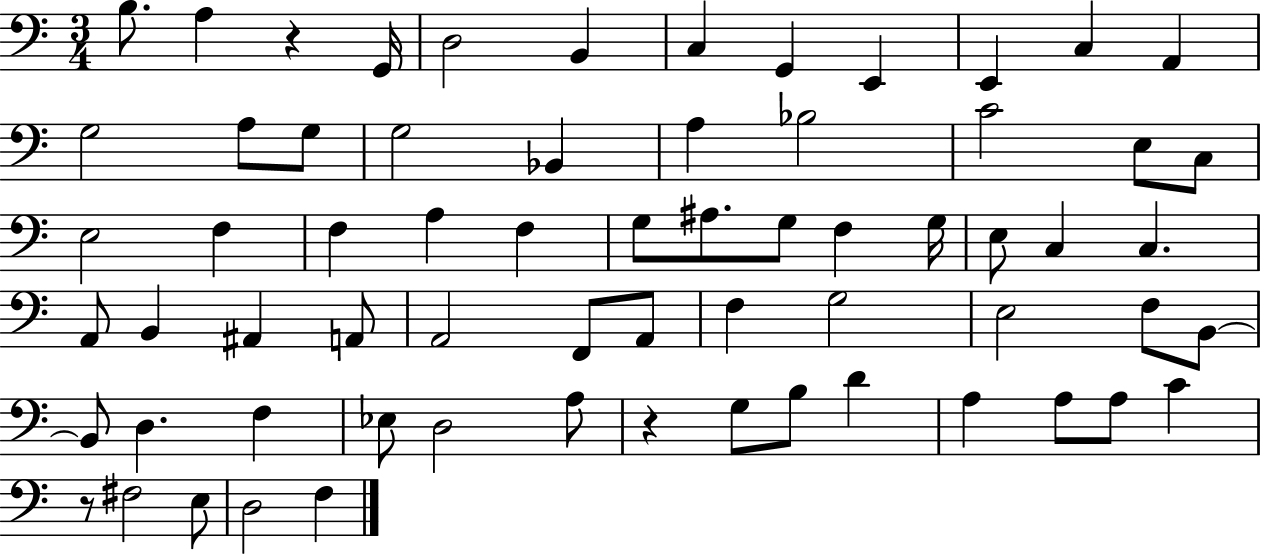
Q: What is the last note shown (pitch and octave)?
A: F3